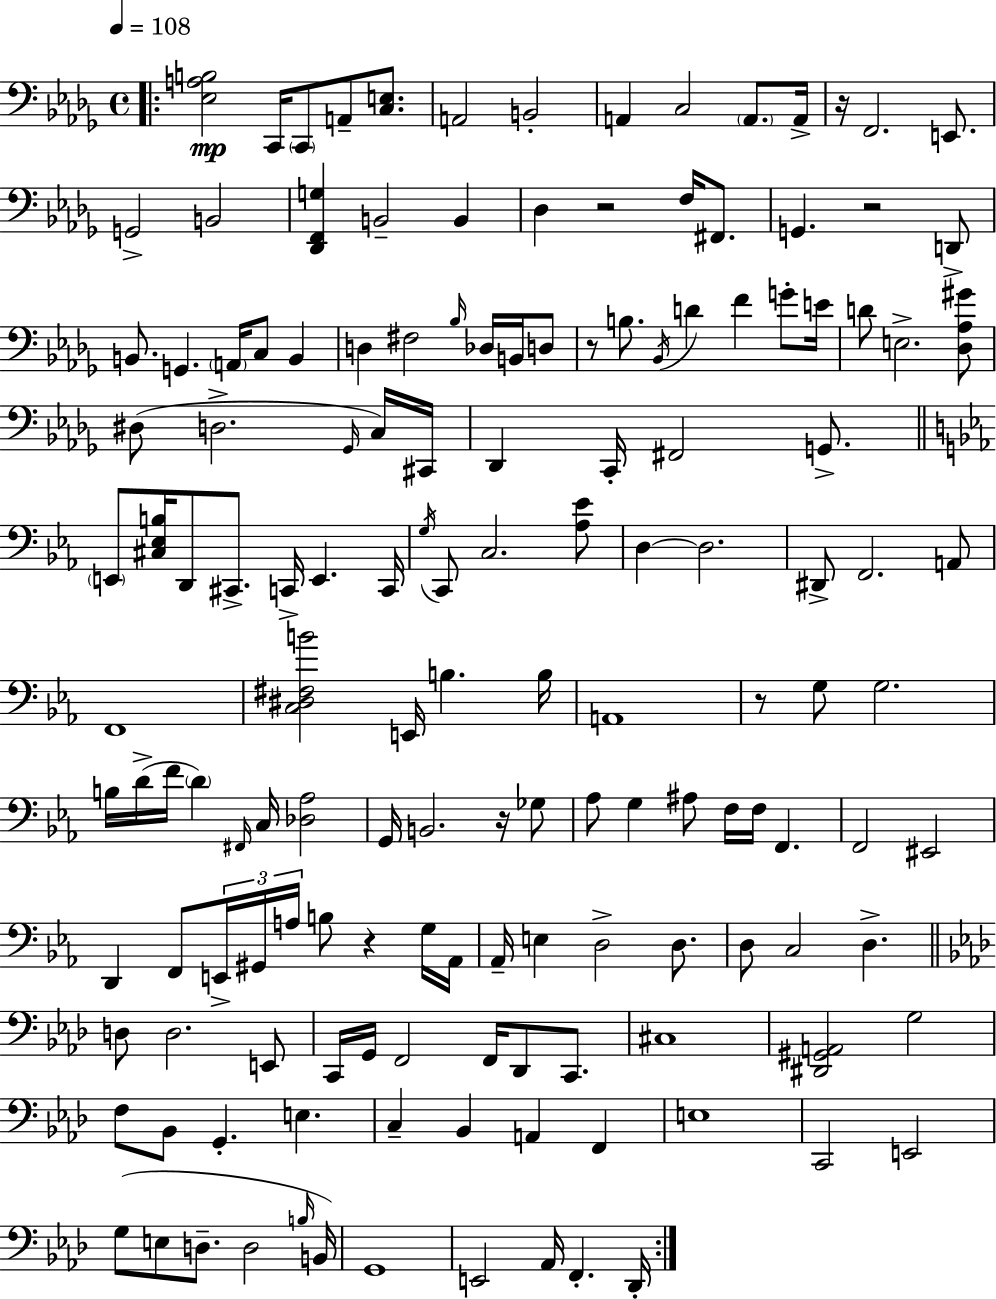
{
  \clef bass
  \time 4/4
  \defaultTimeSignature
  \key bes \minor
  \tempo 4 = 108
  \repeat volta 2 { \bar ".|:" <ees a b>2\mp c,16 \parenthesize c,8 a,8-- <c e>8. | a,2 b,2-. | a,4 c2 \parenthesize a,8. a,16-> | r16 f,2. e,8. | \break g,2-> b,2 | <des, f, g>4 b,2-- b,4 | des4 r2 f16 fis,8. | g,4. r2 d,8-> | \break b,8. g,4. \parenthesize a,16 c8 b,4 | d4 fis2 \grace { bes16 } des16 b,16 d8 | r8 b8. \acciaccatura { bes,16 } d'4 f'4 g'8-. e'16 | d'8 e2.-> <des aes gis'>8 | \break dis8( d2.-> \grace { ges,16 }) c16 cis,16 | des,4 c,16-. fis,2 g,8.-> | \bar "||" \break \key ees \major \parenthesize e,8 <cis ees b>16 d,8 cis,8.-> c,16-> e,4. c,16 | \acciaccatura { g16 } c,8 c2. <aes ees'>8 | d4~ d2. | dis,8-> f,2. a,8 | \break f,1 | <c dis fis b'>2 e,16 b4. b16 | a,1 | r8 g8 g2. | \break b16 d'16->( f'16 \parenthesize d'4) \grace { fis,16 } c16 <des aes>2 | g,16 b,2. r16 ges8 | aes8 g4 ais8 f16 f16 f,4. | f,2 eis,2 | \break d,4 f,8 \tuplet 3/2 { e,16-> gis,16 a16 } b8 r4 g16 aes,16 | aes,16-- e4 d2-> d8. | d8 c2 d4.-> | \bar "||" \break \key f \minor d8 d2. e,8 | c,16 g,16 f,2 f,16 des,8 c,8. | cis1 | <dis, gis, a,>2 g2 | \break f8 bes,8 g,4.-. e4. | c4-- bes,4 a,4 f,4 | e1 | c,2 e,2 | \break g8( e8 d8.-- d2 \grace { b16 } b,16) | g,1 | e,2 aes,16 f,4.-. des,16-. | }
}